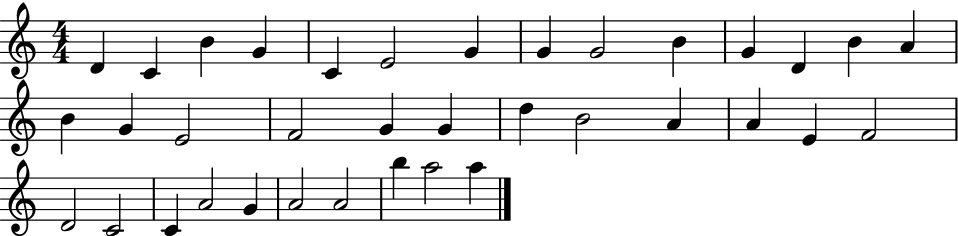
D4/q C4/q B4/q G4/q C4/q E4/h G4/q G4/q G4/h B4/q G4/q D4/q B4/q A4/q B4/q G4/q E4/h F4/h G4/q G4/q D5/q B4/h A4/q A4/q E4/q F4/h D4/h C4/h C4/q A4/h G4/q A4/h A4/h B5/q A5/h A5/q